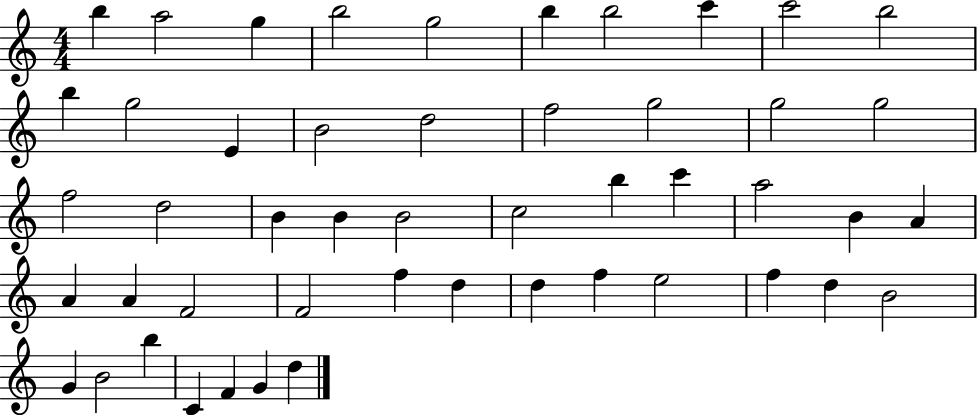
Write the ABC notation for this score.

X:1
T:
M:4/4
L:1/8
K:C
b2 a4 g2 | b4 g4 | b2 b4 c'2 | c'4 b4 |
b2 g4 E2 | B4 d4 | f4 g4 | g4 g4 |
f4 d4 | B2 B2 B4 | c4 b2 c'2 | a4 B2 A2 |
A2 A2 F4 | F4 f2 d2 | d2 f2 e4 | f2 d2 B4 |
G2 B4 b2 | C2 F2 G2 d2 |]